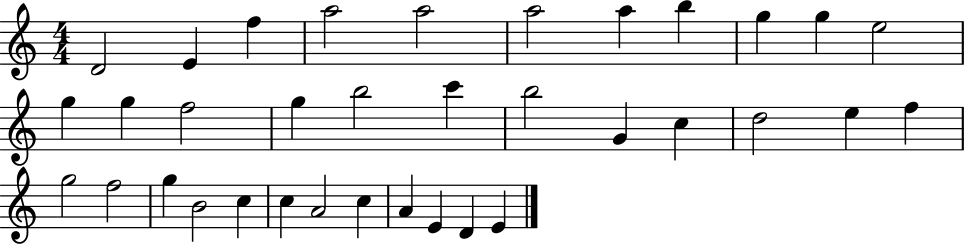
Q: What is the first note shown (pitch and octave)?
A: D4